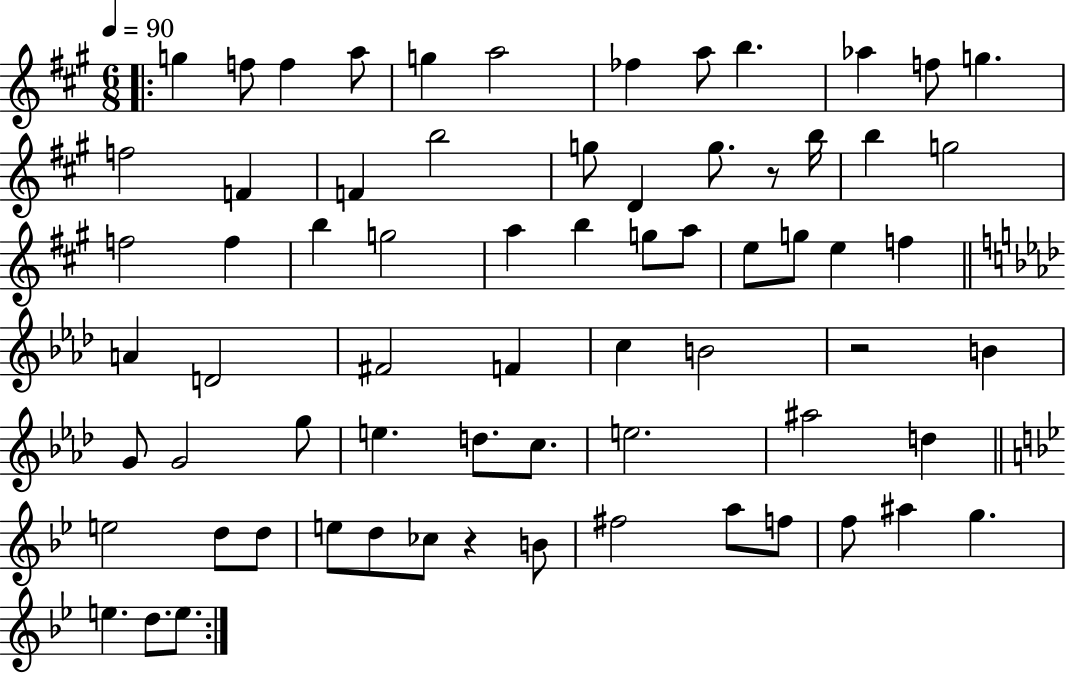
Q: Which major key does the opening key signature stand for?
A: A major